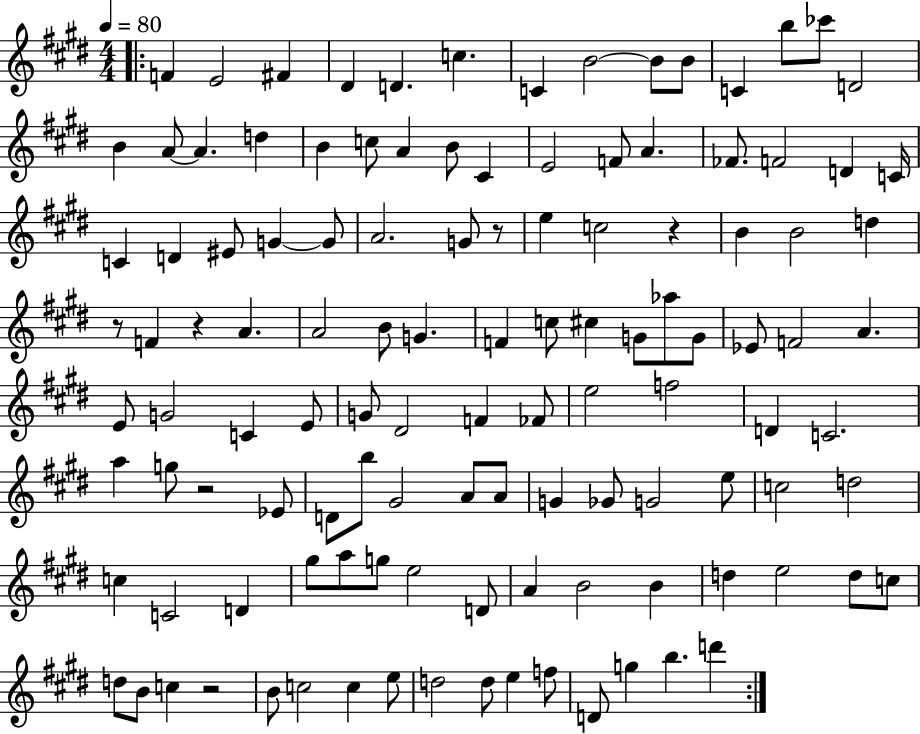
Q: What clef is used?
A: treble